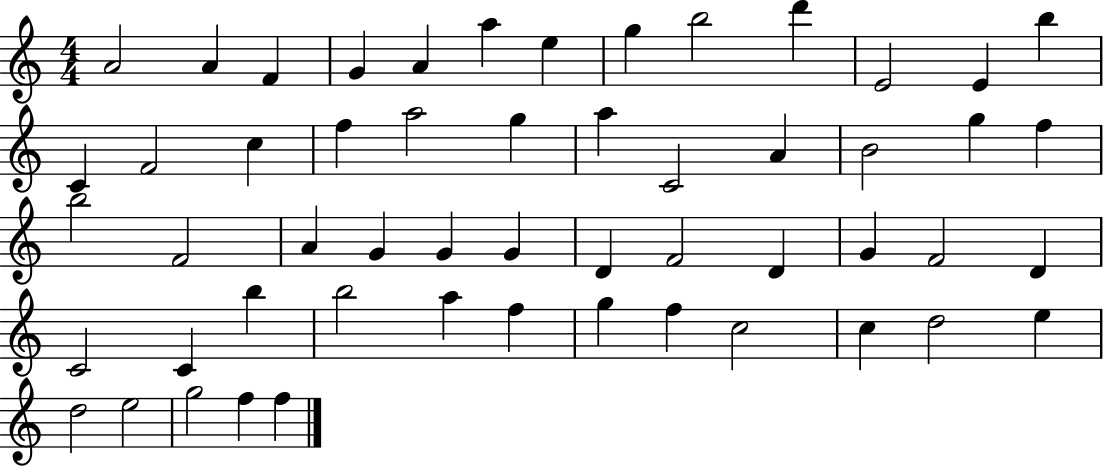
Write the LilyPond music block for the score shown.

{
  \clef treble
  \numericTimeSignature
  \time 4/4
  \key c \major
  a'2 a'4 f'4 | g'4 a'4 a''4 e''4 | g''4 b''2 d'''4 | e'2 e'4 b''4 | \break c'4 f'2 c''4 | f''4 a''2 g''4 | a''4 c'2 a'4 | b'2 g''4 f''4 | \break b''2 f'2 | a'4 g'4 g'4 g'4 | d'4 f'2 d'4 | g'4 f'2 d'4 | \break c'2 c'4 b''4 | b''2 a''4 f''4 | g''4 f''4 c''2 | c''4 d''2 e''4 | \break d''2 e''2 | g''2 f''4 f''4 | \bar "|."
}